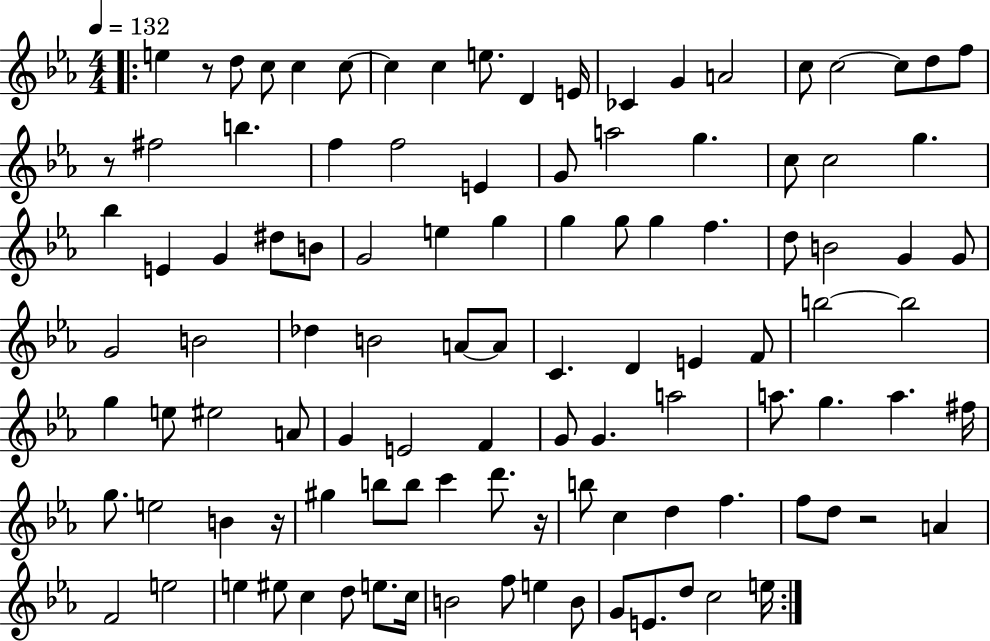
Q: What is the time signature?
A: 4/4